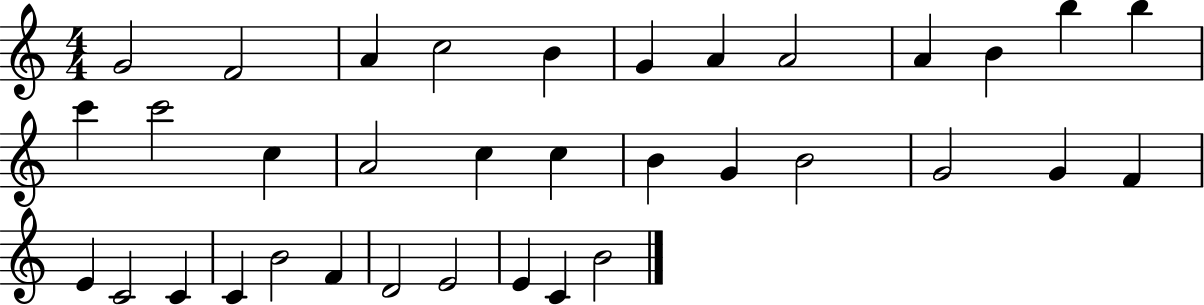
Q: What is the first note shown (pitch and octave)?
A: G4